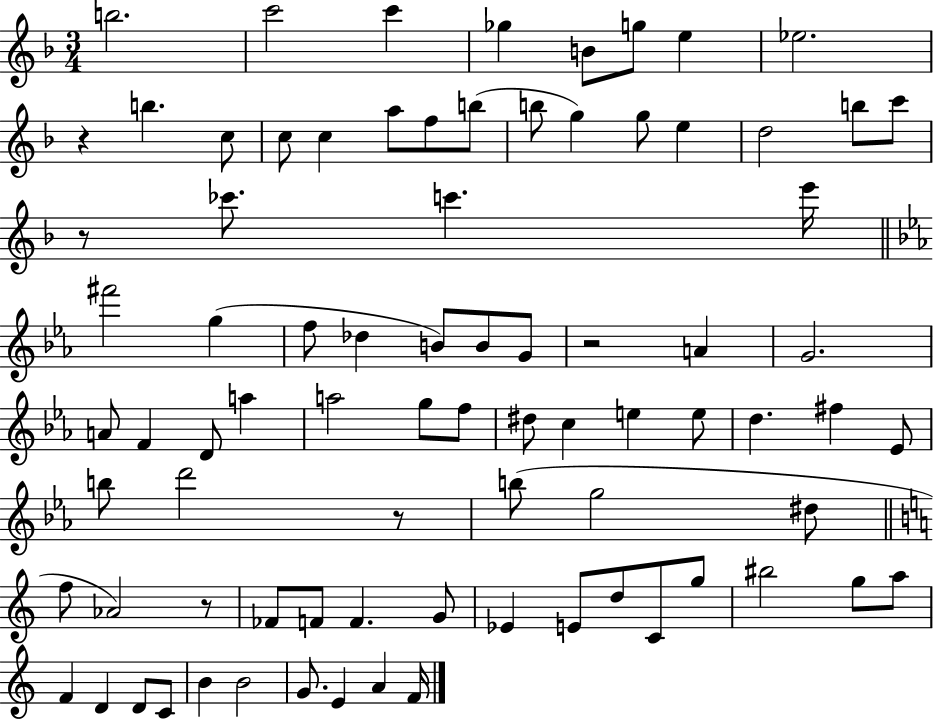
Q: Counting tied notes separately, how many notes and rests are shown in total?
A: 82